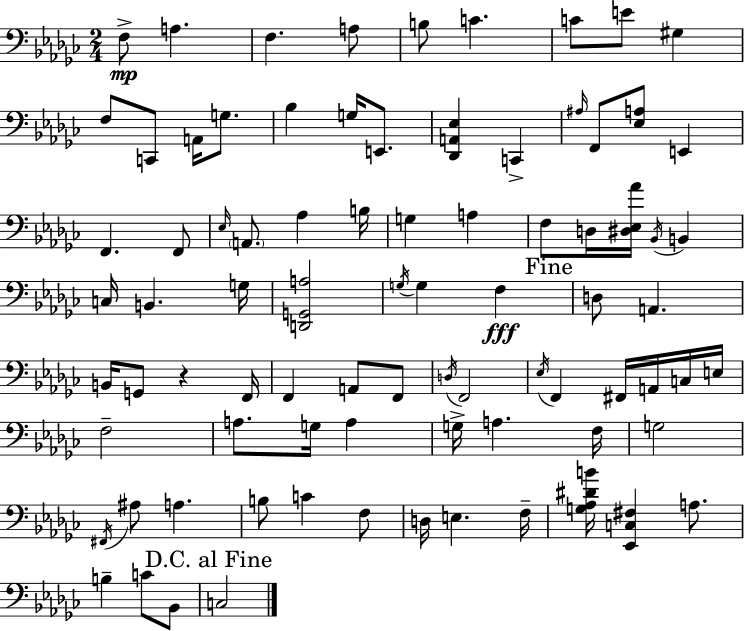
F3/e A3/q. F3/q. A3/e B3/e C4/q. C4/e E4/e G#3/q F3/e C2/e A2/s G3/e. Bb3/q G3/s E2/e. [Db2,A2,Eb3]/q C2/q {A#3/s} F2/e [Eb3,A3]/e E2/q F2/q. F2/e {Eb3/s} A2/e. Ab3/q B3/s G3/q A3/q F3/e D3/s [D#3,Eb3,Ab4]/s {Bb2/s} B2/q C3/s B2/q. G3/s [D2,G2,A3]/h {G3/s} G3/q F3/q D3/e A2/q. B2/s G2/e R/q F2/s F2/q A2/e F2/e {D3/s} F2/h {Eb3/s} F2/q F#2/s A2/s C3/s E3/s F3/h A3/e. G3/s A3/q G3/s A3/q. F3/s G3/h {F#2/s} A#3/e A3/q. B3/e C4/q F3/e D3/s E3/q. F3/s [G3,Ab3,D#4,B4]/s [Eb2,C3,F#3]/q A3/e. B3/q C4/e Bb2/e C3/h